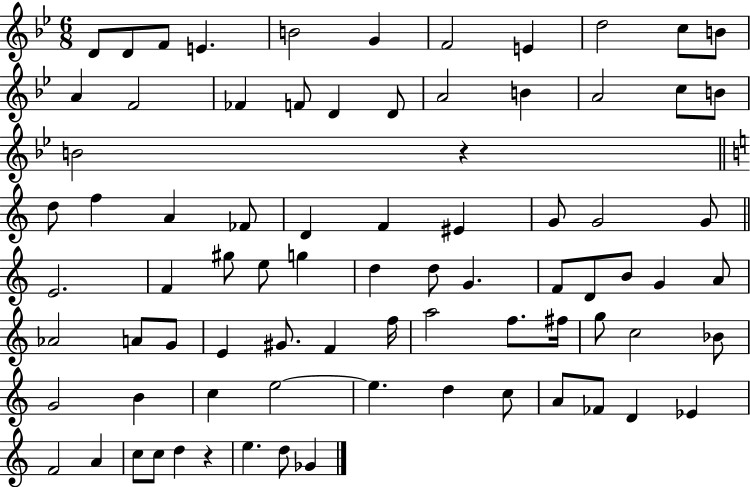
X:1
T:
M:6/8
L:1/8
K:Bb
D D F =E3 | =B4 G2 | F4 =E2 | d4 c =B |
A2 F4 | _F2 =F D2 D | A4 =B2 | A4 c =B |
=B4 z2 ||
K:C
d f2 A2 _F | D2 F2 ^E2 | G G4 G ||
K:Am
E6 | F2 ^g e =g2 | d2 d G3 | F D B G2 A |
_A4 =A G | E2 ^G3/2 F2 f/2 | a4 f3/2 ^f/2 | g c4 _B |
G4 B2 | c2 e4- | e3 d2 c | A _F D2 _E2 |
F4 A2 | c c d2 z2 | e3 d _G2 |]